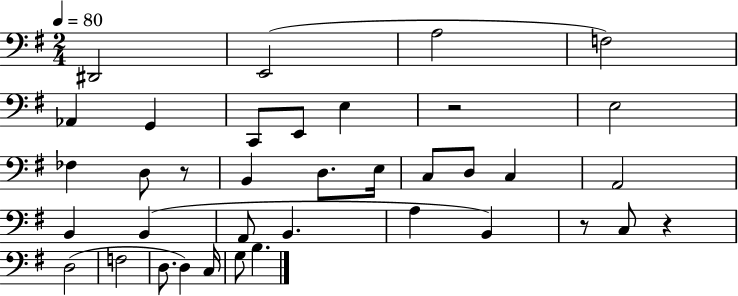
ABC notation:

X:1
T:
M:2/4
L:1/8
Q:1/4=80
K:G clef=bass
^D,,4 | (E,,4 | A,4 | =F,4) |
_A,,2 G,,2 | C,, E,, E,2 | z4 | E,4 |
_F,2 D, z | B,,2 D,3/2 E,/2 | C, D, C,2 | A,,4 |
B,,2 (B,,2 | A,, B,,3 | A,2 B,,2) | z C, z2 |
(D,4 | =F,4 | D,3/2 D,2) C,/2 | G, B,3 |]